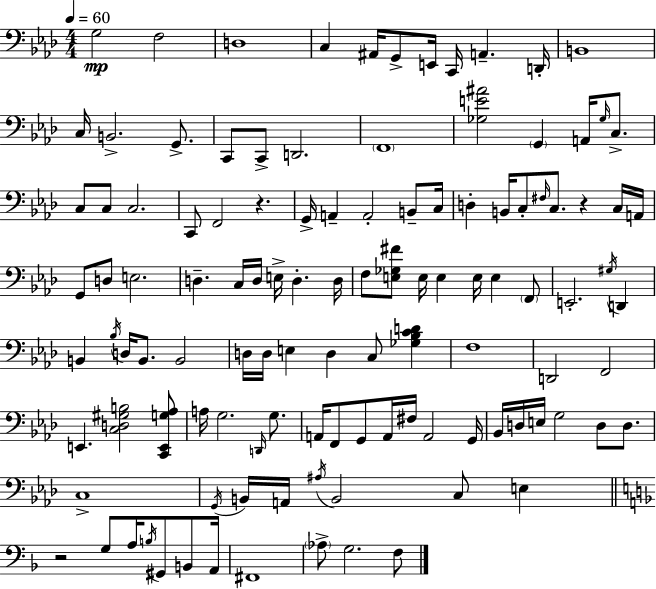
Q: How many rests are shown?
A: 3